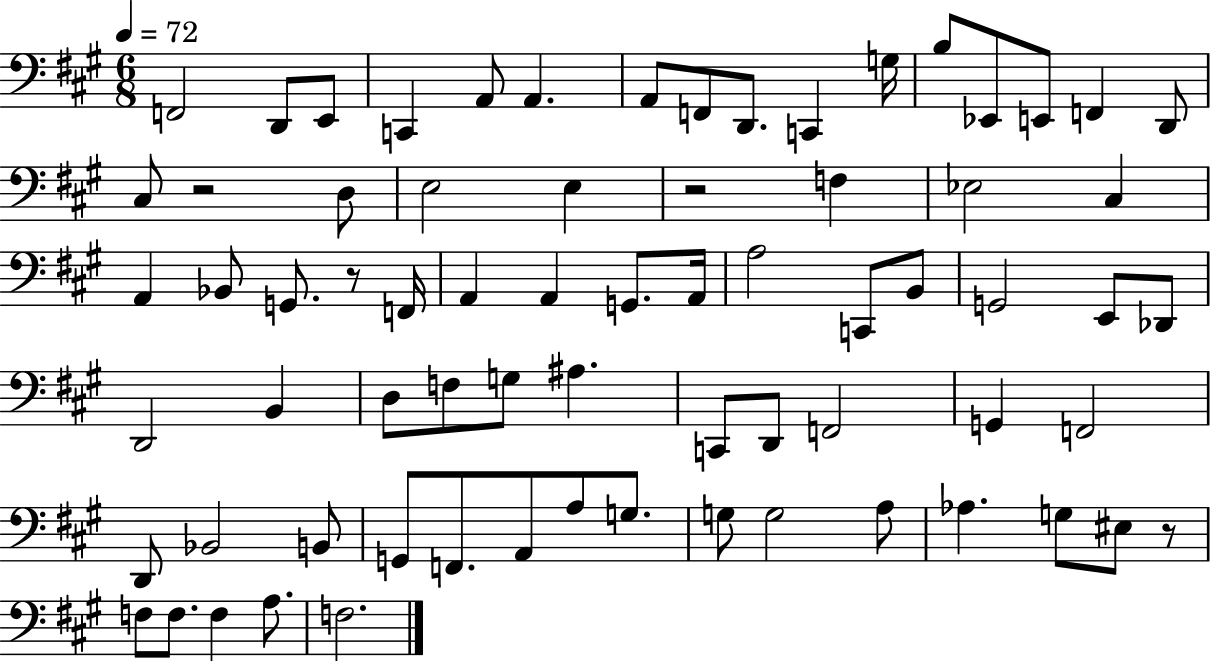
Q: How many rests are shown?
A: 4